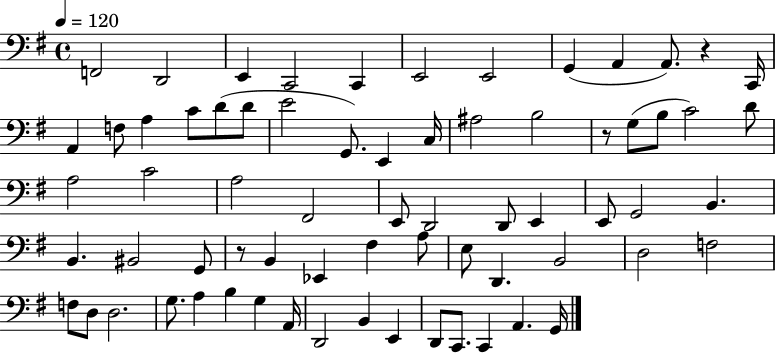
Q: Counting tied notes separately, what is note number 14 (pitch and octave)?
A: A3